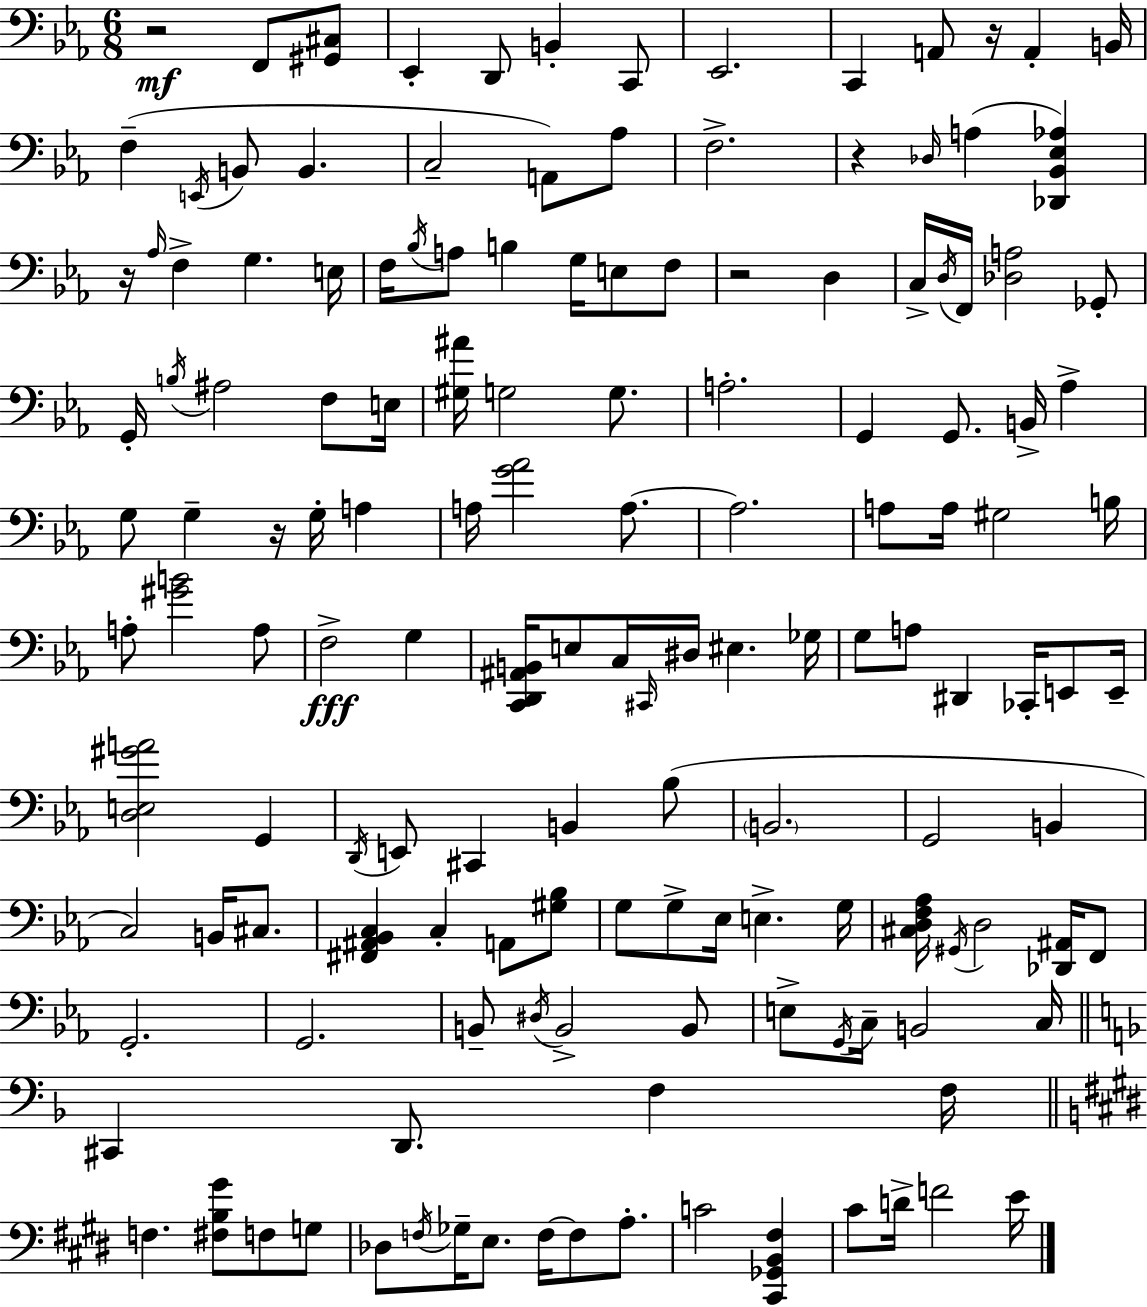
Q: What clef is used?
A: bass